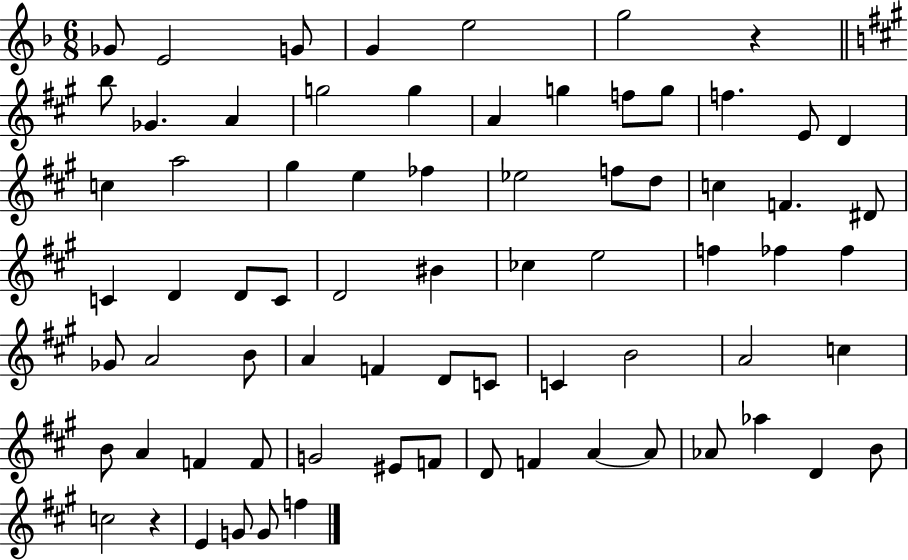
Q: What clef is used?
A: treble